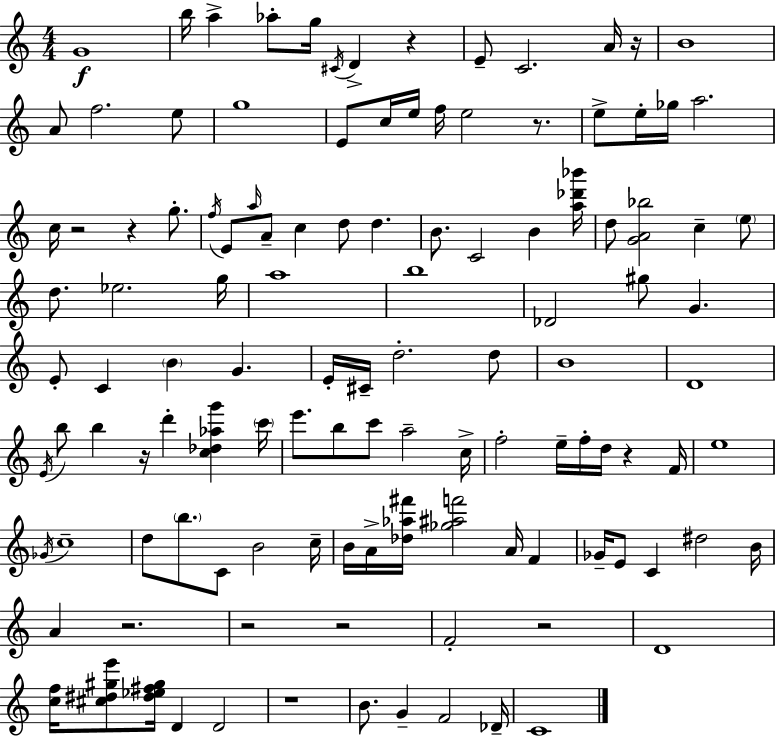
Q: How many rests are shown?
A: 12